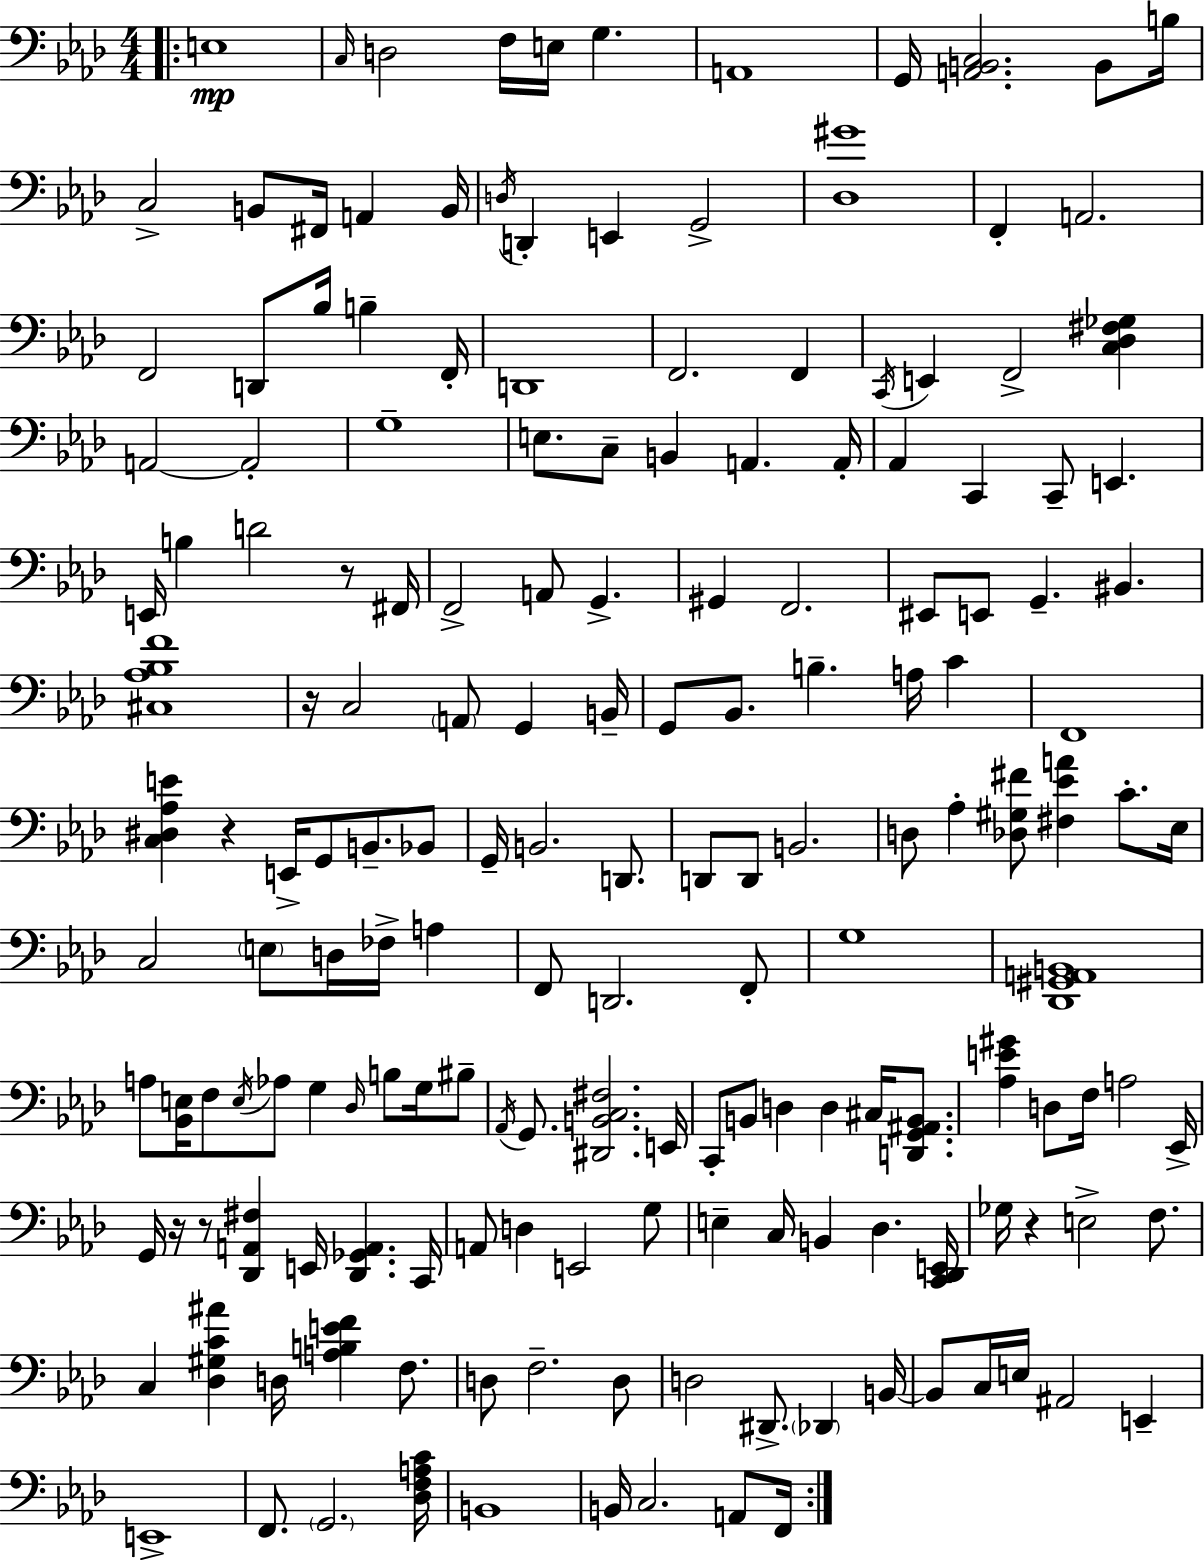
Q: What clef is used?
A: bass